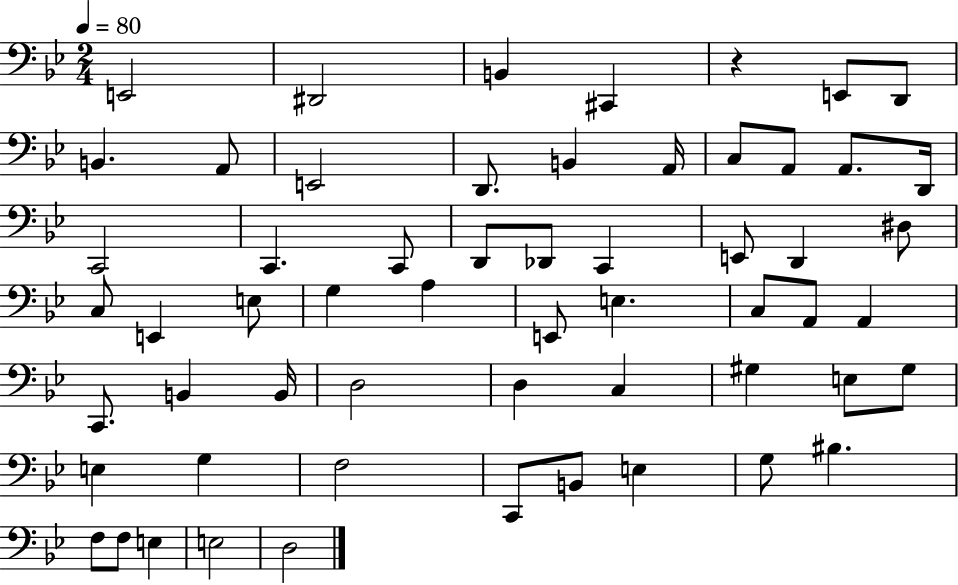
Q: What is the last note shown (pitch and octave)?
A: D3